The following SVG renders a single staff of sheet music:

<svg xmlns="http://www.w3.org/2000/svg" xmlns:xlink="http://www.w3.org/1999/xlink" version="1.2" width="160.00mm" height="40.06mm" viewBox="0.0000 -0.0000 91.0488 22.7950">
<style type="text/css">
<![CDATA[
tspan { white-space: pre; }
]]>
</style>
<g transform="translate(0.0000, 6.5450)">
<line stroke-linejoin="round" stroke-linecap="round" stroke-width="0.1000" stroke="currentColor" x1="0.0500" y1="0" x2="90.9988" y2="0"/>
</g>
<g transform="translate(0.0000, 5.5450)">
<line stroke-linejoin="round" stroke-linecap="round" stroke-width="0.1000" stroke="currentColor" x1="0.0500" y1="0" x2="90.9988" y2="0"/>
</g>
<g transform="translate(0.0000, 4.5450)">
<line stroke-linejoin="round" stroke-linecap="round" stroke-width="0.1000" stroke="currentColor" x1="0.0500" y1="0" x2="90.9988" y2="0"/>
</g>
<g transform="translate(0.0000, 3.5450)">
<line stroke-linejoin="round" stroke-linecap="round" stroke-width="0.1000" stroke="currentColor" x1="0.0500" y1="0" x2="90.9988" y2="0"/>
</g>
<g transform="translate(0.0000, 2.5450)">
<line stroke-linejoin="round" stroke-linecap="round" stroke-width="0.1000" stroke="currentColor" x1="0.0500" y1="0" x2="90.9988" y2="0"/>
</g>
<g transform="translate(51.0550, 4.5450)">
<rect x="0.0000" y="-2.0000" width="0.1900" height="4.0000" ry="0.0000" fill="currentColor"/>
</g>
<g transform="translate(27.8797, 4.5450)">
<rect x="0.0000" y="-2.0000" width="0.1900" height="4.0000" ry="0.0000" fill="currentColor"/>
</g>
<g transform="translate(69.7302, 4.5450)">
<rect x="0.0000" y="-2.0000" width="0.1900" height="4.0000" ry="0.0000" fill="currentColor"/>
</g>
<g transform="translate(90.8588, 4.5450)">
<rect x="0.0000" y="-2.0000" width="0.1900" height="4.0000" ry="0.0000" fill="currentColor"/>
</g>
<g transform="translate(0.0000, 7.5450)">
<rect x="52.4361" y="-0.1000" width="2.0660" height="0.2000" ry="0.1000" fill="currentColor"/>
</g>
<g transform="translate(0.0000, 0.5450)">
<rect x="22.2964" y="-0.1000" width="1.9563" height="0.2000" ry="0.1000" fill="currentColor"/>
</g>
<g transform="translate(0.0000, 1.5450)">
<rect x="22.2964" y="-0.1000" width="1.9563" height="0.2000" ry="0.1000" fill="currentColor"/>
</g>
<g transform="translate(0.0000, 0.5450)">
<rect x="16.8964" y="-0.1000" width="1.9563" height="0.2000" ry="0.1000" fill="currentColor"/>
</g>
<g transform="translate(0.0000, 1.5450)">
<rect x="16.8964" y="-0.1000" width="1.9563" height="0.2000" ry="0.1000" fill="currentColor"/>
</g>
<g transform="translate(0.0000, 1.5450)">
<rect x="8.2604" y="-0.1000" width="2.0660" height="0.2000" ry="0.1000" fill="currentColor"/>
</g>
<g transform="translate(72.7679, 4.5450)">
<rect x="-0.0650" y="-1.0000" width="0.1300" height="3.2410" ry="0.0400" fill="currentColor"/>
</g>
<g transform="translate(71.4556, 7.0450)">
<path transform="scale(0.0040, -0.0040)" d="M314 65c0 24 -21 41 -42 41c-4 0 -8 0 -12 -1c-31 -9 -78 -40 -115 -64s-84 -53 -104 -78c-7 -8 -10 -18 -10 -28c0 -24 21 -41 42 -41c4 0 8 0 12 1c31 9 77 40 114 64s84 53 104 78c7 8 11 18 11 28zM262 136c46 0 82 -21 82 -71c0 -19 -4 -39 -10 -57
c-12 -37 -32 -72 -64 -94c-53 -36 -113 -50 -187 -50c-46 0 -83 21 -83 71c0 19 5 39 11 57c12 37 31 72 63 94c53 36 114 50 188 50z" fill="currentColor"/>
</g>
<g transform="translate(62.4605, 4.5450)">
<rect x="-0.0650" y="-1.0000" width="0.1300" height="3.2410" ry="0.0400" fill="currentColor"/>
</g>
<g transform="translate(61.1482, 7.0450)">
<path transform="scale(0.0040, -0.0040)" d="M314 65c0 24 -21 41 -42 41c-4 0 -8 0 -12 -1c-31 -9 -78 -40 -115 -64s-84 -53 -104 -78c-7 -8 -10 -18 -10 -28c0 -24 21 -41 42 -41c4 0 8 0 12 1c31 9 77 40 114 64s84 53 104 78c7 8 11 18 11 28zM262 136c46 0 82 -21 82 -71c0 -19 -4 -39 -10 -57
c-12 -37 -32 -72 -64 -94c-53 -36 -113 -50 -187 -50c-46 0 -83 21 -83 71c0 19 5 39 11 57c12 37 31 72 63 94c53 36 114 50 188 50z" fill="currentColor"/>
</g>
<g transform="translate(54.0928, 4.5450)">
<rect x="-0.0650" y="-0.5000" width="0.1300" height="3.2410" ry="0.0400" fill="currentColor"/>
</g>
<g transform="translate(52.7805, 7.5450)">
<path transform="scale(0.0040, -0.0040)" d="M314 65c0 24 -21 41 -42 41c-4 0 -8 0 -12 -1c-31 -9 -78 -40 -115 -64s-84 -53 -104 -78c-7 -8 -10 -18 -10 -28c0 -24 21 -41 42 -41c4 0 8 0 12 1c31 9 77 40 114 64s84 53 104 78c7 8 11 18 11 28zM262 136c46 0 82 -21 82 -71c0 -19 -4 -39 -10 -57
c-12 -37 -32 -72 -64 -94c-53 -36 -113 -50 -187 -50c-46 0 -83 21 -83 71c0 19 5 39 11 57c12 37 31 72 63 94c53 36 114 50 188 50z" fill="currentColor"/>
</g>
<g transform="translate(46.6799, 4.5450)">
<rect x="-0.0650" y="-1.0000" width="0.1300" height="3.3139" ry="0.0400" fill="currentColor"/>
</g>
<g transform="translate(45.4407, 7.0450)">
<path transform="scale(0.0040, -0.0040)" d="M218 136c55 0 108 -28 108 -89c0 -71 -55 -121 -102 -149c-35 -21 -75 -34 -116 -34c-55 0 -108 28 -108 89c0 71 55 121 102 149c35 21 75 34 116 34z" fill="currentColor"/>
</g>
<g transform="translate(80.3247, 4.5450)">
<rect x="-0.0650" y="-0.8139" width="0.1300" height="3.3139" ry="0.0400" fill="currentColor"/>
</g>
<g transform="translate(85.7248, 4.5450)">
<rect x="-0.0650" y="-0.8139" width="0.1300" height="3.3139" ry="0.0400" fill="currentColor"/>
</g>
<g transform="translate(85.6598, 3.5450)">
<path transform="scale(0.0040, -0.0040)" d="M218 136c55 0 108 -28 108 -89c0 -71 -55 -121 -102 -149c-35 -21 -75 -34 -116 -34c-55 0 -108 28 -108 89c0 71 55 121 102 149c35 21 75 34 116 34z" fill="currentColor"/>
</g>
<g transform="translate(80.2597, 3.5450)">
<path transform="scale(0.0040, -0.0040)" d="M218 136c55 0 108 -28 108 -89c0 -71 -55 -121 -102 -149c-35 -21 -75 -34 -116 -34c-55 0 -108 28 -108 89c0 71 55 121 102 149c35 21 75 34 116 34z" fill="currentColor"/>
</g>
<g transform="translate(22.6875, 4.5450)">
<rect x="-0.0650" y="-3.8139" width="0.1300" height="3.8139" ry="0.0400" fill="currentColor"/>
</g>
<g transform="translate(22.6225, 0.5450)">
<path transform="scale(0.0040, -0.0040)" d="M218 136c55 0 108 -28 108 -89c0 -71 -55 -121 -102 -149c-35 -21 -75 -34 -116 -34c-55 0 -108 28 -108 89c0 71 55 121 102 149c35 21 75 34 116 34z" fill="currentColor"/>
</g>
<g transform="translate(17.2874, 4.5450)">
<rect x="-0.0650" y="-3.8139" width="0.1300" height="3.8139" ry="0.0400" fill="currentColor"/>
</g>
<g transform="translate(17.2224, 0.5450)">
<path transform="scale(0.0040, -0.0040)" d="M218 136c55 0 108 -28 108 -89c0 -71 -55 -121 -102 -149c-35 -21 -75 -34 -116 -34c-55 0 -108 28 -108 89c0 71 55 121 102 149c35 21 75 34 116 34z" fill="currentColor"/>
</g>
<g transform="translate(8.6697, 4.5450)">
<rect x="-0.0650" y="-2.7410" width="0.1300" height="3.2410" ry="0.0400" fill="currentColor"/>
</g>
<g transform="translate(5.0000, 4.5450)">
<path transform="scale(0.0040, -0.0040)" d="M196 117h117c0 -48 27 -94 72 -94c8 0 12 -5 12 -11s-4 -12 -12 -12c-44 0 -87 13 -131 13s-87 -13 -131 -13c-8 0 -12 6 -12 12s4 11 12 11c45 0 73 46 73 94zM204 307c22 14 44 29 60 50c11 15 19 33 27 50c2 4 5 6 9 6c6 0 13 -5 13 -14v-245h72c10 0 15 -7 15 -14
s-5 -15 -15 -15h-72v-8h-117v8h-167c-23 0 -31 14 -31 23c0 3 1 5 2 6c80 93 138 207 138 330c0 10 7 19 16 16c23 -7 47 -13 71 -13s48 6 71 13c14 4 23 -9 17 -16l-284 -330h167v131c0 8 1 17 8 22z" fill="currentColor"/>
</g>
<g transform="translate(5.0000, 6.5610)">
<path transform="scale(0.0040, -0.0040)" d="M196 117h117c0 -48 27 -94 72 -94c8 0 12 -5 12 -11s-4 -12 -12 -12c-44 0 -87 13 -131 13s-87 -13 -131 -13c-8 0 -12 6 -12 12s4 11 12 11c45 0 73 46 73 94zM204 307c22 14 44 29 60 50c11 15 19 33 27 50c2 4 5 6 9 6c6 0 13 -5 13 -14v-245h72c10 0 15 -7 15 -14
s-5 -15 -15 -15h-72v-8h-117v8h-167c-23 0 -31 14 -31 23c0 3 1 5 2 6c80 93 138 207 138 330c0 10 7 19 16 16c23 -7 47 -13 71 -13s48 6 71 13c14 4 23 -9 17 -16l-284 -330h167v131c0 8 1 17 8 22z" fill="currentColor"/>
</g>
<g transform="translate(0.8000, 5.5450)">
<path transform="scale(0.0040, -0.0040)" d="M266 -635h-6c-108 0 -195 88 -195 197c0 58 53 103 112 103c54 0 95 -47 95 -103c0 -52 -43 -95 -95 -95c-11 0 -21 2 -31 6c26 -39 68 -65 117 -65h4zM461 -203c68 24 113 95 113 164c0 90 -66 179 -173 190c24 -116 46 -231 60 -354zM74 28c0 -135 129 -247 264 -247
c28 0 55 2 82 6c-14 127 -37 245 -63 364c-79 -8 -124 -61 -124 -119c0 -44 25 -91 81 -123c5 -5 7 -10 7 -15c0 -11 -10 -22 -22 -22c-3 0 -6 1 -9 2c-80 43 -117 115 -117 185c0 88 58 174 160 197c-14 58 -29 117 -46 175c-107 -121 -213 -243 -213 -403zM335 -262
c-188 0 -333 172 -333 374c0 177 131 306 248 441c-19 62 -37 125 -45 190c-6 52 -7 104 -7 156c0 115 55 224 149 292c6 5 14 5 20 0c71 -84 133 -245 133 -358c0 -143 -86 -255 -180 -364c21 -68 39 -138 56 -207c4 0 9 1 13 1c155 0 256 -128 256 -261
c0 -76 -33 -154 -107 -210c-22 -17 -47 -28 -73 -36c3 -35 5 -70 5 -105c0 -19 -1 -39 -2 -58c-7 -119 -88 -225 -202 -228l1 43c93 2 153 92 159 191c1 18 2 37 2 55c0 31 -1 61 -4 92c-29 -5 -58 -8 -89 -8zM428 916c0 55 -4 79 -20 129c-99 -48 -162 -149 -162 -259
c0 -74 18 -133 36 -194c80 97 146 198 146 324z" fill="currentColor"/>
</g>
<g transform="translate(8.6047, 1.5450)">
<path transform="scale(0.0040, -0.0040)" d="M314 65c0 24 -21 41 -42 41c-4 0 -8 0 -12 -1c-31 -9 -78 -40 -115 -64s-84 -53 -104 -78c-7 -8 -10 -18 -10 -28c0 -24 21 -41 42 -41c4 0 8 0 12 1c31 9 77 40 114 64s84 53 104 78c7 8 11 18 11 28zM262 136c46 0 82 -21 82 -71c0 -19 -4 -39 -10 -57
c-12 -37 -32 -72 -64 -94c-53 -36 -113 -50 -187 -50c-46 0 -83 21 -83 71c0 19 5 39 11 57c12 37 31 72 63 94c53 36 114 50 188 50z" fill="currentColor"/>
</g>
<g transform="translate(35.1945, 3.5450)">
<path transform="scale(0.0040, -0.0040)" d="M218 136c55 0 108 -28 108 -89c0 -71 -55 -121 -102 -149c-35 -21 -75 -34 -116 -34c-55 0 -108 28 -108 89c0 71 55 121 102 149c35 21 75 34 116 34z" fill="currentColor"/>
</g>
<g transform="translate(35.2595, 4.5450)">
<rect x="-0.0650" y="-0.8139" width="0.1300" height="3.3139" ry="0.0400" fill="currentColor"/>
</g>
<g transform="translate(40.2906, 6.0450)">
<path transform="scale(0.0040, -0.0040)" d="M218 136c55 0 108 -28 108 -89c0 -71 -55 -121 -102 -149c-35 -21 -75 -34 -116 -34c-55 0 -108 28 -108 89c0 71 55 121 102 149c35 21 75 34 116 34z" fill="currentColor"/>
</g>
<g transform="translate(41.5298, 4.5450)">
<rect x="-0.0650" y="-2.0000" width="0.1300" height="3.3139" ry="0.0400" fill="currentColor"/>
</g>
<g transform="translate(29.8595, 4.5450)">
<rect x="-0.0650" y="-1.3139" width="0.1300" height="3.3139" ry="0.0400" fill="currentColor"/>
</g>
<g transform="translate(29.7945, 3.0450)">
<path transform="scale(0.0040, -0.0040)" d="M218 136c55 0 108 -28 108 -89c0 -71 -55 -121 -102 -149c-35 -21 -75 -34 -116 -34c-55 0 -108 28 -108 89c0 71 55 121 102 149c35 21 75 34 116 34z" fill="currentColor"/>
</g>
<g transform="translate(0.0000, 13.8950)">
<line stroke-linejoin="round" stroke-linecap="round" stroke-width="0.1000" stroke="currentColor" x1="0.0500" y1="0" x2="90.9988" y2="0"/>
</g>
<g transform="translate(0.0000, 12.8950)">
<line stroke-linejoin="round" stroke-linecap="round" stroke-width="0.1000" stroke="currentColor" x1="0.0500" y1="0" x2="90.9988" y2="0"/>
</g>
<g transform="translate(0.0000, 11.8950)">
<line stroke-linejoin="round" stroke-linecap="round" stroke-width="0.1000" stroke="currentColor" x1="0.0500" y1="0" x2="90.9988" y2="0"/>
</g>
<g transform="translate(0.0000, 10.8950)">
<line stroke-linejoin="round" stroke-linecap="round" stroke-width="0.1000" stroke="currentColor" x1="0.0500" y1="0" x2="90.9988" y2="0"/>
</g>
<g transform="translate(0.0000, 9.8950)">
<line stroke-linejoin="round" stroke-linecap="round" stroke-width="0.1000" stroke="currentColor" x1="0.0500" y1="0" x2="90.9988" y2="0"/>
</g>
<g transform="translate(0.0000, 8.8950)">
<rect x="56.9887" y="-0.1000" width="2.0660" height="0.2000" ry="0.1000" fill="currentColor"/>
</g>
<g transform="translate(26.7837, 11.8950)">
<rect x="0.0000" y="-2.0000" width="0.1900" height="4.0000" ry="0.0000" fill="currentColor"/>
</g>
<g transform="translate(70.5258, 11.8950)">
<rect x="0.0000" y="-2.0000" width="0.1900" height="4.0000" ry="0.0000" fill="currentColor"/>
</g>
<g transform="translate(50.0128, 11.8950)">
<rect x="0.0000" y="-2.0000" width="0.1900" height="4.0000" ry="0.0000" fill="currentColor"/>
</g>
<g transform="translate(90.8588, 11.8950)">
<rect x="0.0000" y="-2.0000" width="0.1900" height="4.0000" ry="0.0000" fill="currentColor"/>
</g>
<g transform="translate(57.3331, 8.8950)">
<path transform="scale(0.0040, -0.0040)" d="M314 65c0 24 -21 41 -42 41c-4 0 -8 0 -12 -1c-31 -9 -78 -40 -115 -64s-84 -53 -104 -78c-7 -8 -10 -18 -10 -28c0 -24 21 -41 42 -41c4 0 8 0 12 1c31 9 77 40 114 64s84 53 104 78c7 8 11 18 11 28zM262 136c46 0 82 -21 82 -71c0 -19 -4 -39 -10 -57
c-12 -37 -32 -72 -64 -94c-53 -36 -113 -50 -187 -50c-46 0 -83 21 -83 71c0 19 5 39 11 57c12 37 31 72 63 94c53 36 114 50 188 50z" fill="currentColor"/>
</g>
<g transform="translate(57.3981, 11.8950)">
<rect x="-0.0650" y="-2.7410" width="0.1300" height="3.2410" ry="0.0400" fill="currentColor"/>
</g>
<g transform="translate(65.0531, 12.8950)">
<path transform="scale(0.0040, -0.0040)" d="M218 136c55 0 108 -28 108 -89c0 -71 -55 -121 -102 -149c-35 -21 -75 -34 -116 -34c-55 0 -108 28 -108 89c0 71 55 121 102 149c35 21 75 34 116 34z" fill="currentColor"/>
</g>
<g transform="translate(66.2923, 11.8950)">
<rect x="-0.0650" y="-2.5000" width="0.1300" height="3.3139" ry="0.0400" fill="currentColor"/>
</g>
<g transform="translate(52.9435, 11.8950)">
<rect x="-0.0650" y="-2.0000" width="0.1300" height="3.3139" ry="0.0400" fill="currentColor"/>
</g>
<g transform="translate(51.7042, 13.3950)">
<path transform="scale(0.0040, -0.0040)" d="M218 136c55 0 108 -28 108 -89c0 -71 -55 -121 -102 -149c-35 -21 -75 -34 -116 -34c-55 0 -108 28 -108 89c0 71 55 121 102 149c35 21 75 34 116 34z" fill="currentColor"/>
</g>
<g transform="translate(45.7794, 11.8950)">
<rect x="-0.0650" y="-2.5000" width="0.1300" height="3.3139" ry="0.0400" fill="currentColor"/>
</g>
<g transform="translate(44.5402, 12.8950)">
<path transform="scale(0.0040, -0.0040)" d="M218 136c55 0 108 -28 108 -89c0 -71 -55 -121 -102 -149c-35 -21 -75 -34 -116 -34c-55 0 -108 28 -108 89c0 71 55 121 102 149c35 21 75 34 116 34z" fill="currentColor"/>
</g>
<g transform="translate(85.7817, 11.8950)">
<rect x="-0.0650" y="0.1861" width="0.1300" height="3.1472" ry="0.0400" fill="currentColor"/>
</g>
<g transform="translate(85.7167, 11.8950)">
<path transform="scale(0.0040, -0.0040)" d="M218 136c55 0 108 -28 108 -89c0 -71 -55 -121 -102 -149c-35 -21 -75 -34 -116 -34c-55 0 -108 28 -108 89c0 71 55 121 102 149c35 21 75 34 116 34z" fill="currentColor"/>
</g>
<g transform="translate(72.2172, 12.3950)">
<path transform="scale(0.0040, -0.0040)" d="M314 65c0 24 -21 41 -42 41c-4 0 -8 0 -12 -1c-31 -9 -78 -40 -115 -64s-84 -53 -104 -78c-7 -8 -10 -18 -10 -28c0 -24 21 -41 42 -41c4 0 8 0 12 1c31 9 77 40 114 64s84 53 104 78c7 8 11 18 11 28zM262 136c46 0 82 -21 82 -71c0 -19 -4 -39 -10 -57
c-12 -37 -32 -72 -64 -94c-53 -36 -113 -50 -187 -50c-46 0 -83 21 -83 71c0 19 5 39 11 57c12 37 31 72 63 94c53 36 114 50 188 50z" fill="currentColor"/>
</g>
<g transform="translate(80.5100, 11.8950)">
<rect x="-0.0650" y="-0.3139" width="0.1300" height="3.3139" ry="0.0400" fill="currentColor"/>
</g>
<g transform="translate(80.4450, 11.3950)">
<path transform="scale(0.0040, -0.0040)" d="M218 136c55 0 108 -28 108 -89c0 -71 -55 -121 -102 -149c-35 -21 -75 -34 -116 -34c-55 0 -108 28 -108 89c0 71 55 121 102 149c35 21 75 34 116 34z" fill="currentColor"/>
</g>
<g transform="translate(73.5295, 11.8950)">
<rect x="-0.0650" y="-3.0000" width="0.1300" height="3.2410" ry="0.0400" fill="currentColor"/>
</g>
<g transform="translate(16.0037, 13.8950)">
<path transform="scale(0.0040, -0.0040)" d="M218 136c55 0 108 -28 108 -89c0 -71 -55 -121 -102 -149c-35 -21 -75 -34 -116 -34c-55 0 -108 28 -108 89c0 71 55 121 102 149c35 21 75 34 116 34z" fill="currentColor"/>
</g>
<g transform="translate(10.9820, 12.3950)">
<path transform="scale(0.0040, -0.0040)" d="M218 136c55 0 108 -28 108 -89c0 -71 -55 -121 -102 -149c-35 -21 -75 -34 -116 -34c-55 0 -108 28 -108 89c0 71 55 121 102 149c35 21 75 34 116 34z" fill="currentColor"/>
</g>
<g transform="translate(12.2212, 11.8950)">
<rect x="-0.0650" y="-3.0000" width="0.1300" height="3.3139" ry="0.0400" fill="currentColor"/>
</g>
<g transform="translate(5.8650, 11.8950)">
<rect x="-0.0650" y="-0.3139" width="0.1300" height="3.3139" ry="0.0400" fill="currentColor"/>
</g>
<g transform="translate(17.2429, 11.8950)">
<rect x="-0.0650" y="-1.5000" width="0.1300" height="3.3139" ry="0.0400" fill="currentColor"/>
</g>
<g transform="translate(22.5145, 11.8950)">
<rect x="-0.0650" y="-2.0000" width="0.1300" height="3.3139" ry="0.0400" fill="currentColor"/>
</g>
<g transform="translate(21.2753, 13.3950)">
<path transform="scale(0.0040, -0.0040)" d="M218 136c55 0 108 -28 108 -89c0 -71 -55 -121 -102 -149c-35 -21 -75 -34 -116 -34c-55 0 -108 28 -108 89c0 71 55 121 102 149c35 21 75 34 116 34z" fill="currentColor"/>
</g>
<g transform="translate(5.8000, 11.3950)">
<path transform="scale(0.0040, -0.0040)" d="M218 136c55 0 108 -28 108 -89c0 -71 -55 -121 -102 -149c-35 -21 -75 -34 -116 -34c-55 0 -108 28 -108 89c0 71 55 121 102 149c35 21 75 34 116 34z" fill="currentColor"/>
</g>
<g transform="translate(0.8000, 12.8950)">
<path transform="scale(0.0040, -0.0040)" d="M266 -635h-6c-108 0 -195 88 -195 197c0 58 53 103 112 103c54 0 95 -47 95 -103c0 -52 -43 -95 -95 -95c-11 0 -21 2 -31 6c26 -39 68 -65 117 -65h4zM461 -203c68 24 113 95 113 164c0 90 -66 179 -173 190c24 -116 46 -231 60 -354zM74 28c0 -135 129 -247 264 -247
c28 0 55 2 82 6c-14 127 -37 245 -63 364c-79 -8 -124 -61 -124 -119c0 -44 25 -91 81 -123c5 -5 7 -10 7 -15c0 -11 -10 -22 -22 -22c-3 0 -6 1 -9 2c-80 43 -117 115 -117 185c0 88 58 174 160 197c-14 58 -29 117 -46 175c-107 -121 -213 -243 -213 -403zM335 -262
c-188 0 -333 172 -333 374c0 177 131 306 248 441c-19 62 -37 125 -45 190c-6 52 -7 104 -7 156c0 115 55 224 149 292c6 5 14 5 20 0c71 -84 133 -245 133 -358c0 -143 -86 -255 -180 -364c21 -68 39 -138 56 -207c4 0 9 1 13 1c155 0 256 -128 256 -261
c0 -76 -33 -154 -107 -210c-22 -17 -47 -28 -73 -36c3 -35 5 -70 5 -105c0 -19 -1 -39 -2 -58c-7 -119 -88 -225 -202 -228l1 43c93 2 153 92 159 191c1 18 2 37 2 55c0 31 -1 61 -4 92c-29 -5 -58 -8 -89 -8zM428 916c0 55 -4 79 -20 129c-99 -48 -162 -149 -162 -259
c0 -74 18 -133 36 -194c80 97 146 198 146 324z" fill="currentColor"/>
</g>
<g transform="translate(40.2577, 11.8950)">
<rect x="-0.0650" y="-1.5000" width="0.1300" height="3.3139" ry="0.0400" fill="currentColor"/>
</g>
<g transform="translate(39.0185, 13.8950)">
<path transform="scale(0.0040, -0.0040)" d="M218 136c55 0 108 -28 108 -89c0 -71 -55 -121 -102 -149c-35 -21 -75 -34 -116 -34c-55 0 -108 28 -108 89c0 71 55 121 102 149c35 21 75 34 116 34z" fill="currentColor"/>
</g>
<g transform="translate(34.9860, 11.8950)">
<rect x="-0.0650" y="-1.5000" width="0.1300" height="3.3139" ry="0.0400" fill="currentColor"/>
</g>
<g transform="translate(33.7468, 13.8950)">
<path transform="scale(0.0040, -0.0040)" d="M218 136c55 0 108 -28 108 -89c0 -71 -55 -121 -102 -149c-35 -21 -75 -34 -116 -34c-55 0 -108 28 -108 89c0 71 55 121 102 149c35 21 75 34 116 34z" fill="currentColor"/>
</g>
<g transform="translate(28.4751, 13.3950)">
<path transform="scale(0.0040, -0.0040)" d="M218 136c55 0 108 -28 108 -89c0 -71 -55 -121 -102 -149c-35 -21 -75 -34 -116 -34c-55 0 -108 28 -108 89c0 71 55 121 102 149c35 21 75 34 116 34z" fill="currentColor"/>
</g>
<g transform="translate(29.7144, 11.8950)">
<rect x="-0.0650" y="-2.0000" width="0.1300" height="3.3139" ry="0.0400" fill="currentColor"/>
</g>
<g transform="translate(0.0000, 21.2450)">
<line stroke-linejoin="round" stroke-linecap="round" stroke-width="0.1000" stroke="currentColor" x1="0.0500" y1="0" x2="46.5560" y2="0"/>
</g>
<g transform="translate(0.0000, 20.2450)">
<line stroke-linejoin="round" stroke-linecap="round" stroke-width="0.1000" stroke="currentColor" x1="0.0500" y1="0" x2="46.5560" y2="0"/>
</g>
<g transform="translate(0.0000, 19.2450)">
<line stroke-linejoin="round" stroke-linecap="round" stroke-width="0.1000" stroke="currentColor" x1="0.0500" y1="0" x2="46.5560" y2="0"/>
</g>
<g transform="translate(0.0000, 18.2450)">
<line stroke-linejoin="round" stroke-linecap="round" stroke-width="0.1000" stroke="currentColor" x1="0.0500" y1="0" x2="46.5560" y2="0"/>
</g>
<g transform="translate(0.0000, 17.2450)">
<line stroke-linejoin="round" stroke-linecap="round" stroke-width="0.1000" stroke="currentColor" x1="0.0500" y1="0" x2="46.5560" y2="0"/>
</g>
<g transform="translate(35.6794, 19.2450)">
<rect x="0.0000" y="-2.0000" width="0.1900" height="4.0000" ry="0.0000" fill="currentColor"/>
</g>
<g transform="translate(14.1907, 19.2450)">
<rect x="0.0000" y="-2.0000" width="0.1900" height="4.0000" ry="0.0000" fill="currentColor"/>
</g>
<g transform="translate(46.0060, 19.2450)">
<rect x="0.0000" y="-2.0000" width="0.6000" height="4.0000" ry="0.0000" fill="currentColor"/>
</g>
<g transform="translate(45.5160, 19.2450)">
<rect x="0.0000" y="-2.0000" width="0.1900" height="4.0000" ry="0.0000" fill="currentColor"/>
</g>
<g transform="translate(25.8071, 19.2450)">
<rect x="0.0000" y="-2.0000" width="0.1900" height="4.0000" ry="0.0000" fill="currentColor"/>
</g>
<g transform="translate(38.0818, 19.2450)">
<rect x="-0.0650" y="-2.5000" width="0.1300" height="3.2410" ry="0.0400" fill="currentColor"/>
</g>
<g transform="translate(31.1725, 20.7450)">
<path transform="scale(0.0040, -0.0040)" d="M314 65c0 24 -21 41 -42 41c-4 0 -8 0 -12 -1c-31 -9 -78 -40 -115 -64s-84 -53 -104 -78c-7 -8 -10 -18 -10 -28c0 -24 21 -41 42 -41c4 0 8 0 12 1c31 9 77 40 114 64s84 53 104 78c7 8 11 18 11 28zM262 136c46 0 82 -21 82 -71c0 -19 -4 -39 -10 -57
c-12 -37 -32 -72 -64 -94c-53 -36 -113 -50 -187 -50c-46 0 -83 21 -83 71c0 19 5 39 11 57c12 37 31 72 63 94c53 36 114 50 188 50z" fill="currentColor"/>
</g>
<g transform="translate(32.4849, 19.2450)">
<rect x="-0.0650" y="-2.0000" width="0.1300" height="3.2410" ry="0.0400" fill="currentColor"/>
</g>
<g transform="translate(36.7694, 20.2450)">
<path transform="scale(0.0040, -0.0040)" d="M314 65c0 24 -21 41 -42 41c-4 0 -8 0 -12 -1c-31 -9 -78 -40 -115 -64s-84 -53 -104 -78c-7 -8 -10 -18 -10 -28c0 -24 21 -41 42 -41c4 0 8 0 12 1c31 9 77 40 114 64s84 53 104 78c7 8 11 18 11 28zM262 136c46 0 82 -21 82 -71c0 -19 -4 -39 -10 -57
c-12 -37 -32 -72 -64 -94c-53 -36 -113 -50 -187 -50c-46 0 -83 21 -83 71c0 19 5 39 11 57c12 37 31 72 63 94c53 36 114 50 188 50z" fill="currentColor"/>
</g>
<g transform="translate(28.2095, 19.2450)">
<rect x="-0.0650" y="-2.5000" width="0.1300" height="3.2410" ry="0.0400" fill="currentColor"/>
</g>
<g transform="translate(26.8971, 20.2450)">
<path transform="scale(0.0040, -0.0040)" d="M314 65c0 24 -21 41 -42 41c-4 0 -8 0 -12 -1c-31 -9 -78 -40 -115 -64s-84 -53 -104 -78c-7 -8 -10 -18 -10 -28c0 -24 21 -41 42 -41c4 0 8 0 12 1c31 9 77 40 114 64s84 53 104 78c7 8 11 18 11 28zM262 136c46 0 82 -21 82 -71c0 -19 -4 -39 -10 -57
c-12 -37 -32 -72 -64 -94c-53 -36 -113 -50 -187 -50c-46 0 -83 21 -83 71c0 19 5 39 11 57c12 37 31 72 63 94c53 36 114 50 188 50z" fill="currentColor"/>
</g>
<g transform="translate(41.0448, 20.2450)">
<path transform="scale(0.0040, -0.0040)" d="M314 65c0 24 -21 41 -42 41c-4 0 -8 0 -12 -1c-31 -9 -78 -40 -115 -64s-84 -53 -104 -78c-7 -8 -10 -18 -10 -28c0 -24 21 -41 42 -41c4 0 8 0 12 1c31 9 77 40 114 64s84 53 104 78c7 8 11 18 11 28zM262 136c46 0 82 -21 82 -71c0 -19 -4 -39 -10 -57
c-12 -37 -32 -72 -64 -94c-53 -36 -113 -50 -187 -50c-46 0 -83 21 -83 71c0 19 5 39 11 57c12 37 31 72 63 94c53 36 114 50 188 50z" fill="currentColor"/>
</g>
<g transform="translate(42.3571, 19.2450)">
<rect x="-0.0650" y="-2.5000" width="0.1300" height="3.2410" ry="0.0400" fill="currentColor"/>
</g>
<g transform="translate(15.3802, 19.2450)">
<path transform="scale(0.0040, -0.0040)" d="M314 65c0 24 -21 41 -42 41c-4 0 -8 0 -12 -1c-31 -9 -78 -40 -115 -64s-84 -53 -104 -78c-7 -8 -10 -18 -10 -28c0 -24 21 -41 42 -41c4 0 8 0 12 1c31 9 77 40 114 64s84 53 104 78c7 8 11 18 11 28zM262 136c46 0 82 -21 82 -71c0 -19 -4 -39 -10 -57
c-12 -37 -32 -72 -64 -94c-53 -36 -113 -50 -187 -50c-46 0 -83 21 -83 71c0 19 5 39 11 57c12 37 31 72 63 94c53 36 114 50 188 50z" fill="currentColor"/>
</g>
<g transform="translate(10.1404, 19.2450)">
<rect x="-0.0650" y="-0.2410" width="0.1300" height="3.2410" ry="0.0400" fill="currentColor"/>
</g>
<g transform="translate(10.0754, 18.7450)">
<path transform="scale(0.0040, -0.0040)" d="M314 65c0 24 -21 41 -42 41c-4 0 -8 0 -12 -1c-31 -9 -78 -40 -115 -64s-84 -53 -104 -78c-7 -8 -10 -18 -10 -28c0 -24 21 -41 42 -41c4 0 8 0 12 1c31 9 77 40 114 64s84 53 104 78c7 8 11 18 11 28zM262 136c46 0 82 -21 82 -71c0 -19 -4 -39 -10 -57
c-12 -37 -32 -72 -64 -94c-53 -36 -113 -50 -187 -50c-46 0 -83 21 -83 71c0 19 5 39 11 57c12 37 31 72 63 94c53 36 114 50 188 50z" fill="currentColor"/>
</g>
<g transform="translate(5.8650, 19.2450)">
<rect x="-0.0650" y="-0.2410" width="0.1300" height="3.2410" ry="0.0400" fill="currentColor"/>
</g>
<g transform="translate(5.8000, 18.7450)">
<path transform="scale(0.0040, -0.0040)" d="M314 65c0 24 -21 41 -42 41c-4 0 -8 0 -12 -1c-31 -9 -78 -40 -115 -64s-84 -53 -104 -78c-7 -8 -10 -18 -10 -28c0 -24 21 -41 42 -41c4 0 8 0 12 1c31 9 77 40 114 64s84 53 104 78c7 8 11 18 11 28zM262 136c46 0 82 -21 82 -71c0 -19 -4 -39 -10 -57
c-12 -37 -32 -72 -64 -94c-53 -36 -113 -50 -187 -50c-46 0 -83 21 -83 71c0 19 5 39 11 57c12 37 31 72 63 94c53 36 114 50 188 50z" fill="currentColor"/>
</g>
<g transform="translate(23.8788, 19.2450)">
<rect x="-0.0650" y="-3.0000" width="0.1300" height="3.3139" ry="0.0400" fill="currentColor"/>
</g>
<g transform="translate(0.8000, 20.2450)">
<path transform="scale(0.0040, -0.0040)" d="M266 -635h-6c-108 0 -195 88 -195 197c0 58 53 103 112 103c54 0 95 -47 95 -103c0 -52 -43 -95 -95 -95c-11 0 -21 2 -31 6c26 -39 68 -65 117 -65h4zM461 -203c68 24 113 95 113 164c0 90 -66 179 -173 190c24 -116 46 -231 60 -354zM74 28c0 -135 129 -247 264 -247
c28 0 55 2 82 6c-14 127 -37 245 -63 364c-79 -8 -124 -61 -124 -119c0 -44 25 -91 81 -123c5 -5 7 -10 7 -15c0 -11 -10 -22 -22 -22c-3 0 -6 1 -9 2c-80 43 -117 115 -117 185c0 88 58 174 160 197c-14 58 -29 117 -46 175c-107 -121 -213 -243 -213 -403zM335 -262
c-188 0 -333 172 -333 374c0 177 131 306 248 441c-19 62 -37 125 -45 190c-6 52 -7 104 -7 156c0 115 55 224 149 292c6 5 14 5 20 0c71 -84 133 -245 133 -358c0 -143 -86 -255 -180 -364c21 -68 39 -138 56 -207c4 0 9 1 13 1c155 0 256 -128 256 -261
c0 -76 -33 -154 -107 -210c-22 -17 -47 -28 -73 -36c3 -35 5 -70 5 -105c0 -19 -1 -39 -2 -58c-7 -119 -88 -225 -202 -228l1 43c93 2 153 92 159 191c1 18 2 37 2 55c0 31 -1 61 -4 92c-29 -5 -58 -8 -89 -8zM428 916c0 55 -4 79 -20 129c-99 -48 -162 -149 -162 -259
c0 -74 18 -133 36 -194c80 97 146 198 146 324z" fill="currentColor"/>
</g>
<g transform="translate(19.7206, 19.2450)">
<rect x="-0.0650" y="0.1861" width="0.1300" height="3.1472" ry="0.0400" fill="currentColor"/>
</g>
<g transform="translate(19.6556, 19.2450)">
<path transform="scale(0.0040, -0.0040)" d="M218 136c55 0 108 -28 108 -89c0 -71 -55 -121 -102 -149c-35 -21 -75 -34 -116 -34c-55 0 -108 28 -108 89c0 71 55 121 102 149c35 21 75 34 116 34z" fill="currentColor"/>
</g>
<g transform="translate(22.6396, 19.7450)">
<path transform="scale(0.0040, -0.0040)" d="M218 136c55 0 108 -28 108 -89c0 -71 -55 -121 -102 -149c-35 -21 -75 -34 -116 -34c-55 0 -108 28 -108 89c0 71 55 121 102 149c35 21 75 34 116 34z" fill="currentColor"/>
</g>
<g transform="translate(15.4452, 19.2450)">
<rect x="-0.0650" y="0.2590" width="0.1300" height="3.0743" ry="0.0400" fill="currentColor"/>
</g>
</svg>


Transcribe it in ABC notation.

X:1
T:
M:4/4
L:1/8
K:C
a4 c'2 c'2 | e2 d2 F2 D2 | C4 D4 | D4 d2 d2 |
c2 A2 E2 F2 | F2 E2 E2 G2 | F2 a4 G2 | A4 c2 B2 |
c4 c4 | B4 B2 A2 | G4 F4 | G4 G4 |]